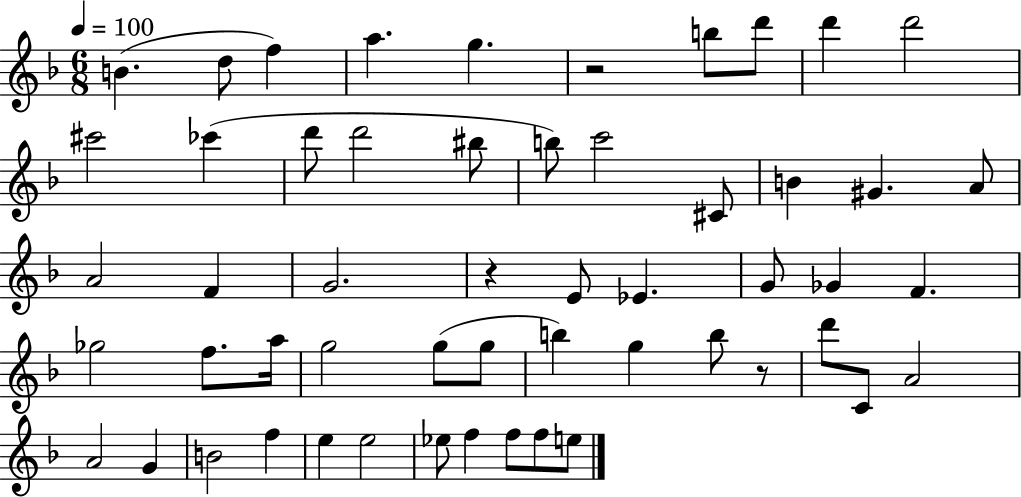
X:1
T:
M:6/8
L:1/8
Q:1/4=100
K:F
(=B3 d f2) | a3 g3 | z4 =b d' | d'2 d'4 |
^c'4 (_c'2 | d' d'4 ^b | =b) c'4 ^C | =B2 ^G3 A |
A4 F2 | G6 | z2 E _E3 | G _G2 F3 |
_g4 f3/2 a/2 | g4 (g g | =b2) g2 =b z | d' C A4 |
A4 G2 | =B4 f2 | e2 e4 | _e f2 f f =e |]